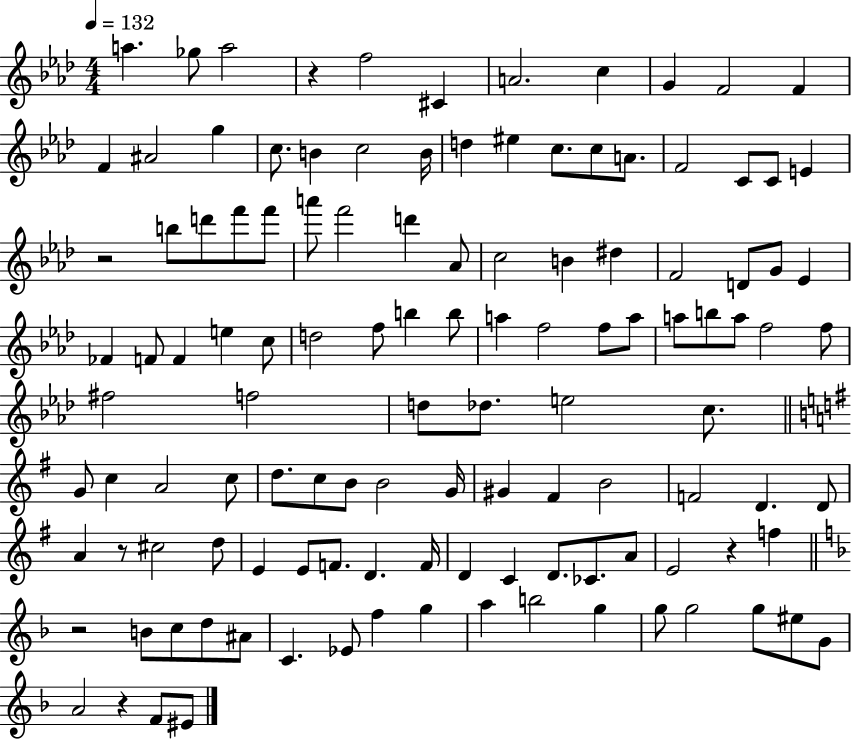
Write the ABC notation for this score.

X:1
T:
M:4/4
L:1/8
Q:1/4=132
K:Ab
=a3 _g =a4 | z2 f4 ^C2 | =A6 c2 | G2 F4 F2 |
F2 ^A4 g2 | c3/2 =B2 c4 =B/2 | =d2 ^e2 c3/2 c =A3/2 | F4 C C =E2 |
z4 =b =d' f' f' | =a' f'4 =d'2 _A | c4 =B2 ^d2 | F4 =D G E2 |
_F2 =F =F2 =e2 c | =d4 f =b2 =b | =a2 f4 f =a | =a =b =a f4 f |
^f4 =f4 | =d _d3/2 =e4 c3/2 ||
K:G
G c2 A4 c | d3/2 c B B4 G/2 | ^G2 F2 B4 | =F4 D3 D |
A2 z ^c4 d | E2 E =F3/2 D3 =F/2 | D2 C2 D3/2 _C3/2 A | E4 z2 =f2 ||
K:F
z4 =B c d ^A | C3 _E f2 g2 | a2 =b4 g2 | g g4 g ^e G |
A4 z2 F ^E |]